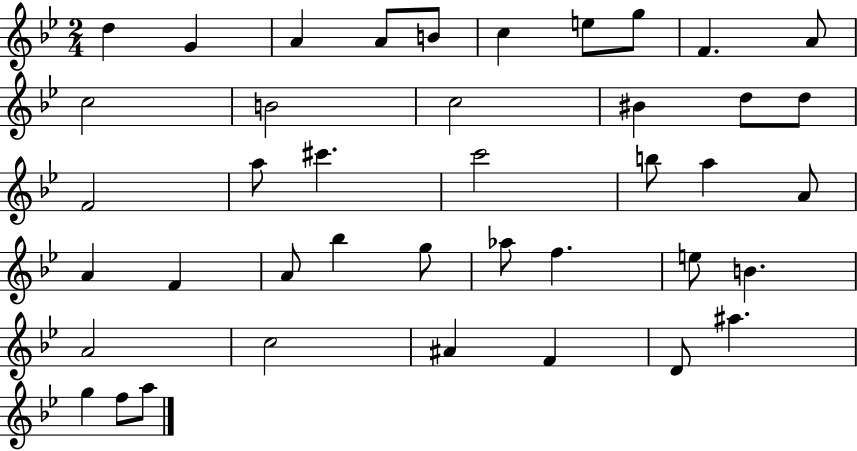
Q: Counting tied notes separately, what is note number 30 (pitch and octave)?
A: F5